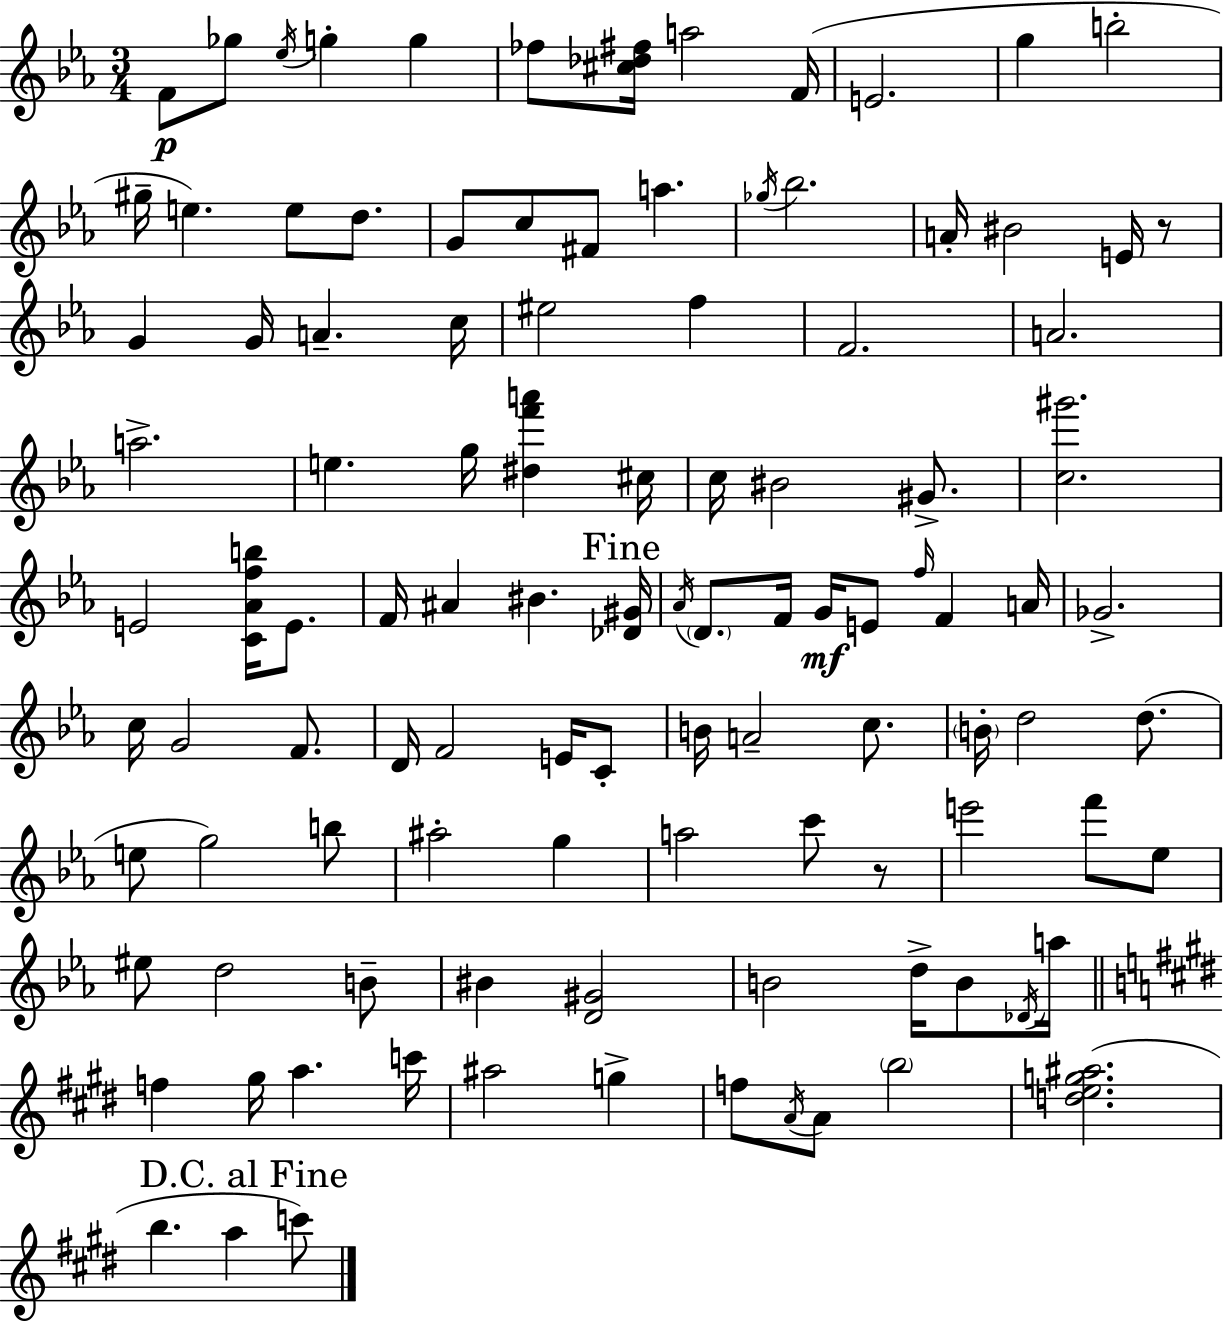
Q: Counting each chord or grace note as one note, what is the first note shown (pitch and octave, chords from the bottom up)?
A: F4